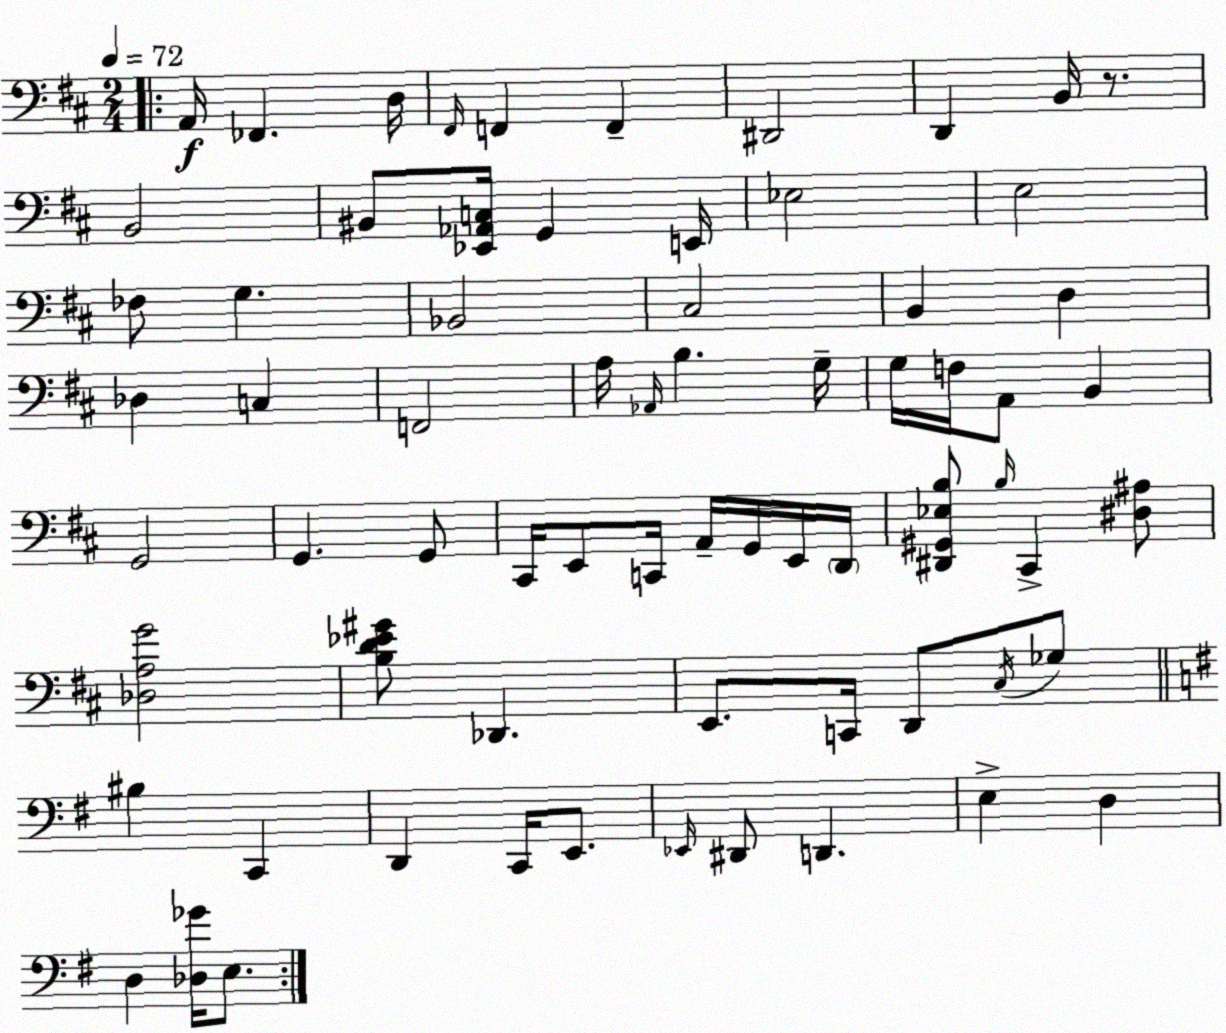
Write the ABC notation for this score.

X:1
T:
M:2/4
L:1/8
Q:1/4=72
K:D clef=bass
|: !f!A,,/2 _F,,3 D,/2 | {F,,/2} =F,,2 !tenuto!=F,,2 | ^D,,4 | D,,2 B,,/2 z3/2 |
B,,4 | ^B,, [_E,,_A,,=C,]/2 G,,2 =E,,/2 | _E,4 | E,4 |
_F, G,3 | _B,,4 | C,4 | B,,2 D,2 |
_D,2 =C,2 | =F,,4 | A,/2 {_A,,/2} B,3 !tenuto!G,/2 | G,/2 =F,/2 A,, B,,2 |
G,,4 | G,,3 G,, | C,,/2 E,, =C,,/2 !tenuto!A,,/2 G,,/2 E,,/2 D,,/2 | [^D,,^G,,_E,B,] {B,/2} !accent!C,,2 [^D,^A,] |
[_D,A,G]4 | [B,D_E^G] _D,,3 | E,,3/2 =C,,/2 D,, {/^C,/2} _G, ||
K:G clef=bass
^B,2 C,,2 | D,,2 C,,/2 E,,3/2 | {_E,,/2} ^D,, =D,,3 | !accent!E,2 D,2 |
D,2 [_D,_G]/2 E,3/2 :|